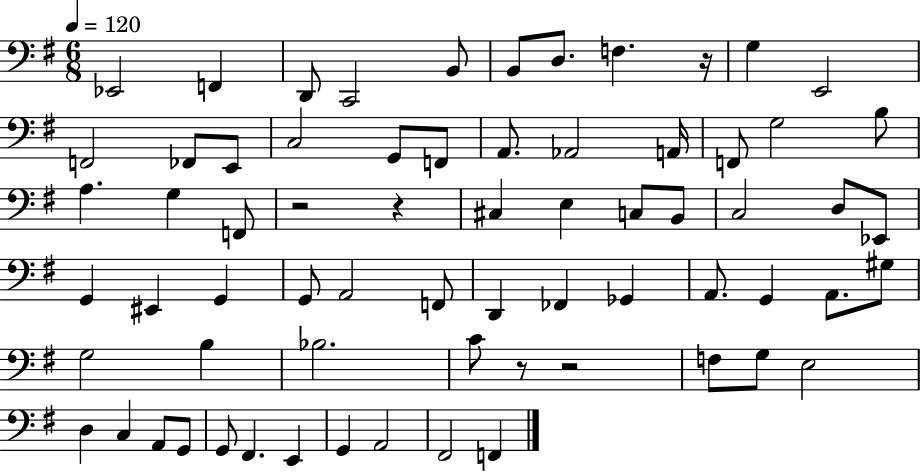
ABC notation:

X:1
T:
M:6/8
L:1/8
Q:1/4=120
K:G clef=bass
_E,,4 =F,,2 | D,, C,,4 B,, | B,, D,3/2 =F,3 z/2 | G,2 E,,4 |
=F,,4 _F,, E,, | C,4 G,, =F,, | A,,3/2 _A,,4 =A,,/2 | =F,, G,4 B, |
A,3 G,2 =F,, | z4 z2 | ^C,2 E,2 =C, B,, | C,4 D, _E,, |
G,,2 ^E,,2 G,,2 | G,, A,,4 =F,, | D,,2 _F,,2 _G,,2 | A,,3/2 G,,2 A,,3/2 ^G, |
G,4 B,2 | _B,6 | C z z4 | =F, G, E,4 |
D,2 C,2 A,, G,, | G,, F,,3 E,,2 | G,,2 A,,4 | F,,4 =F,,2 |]